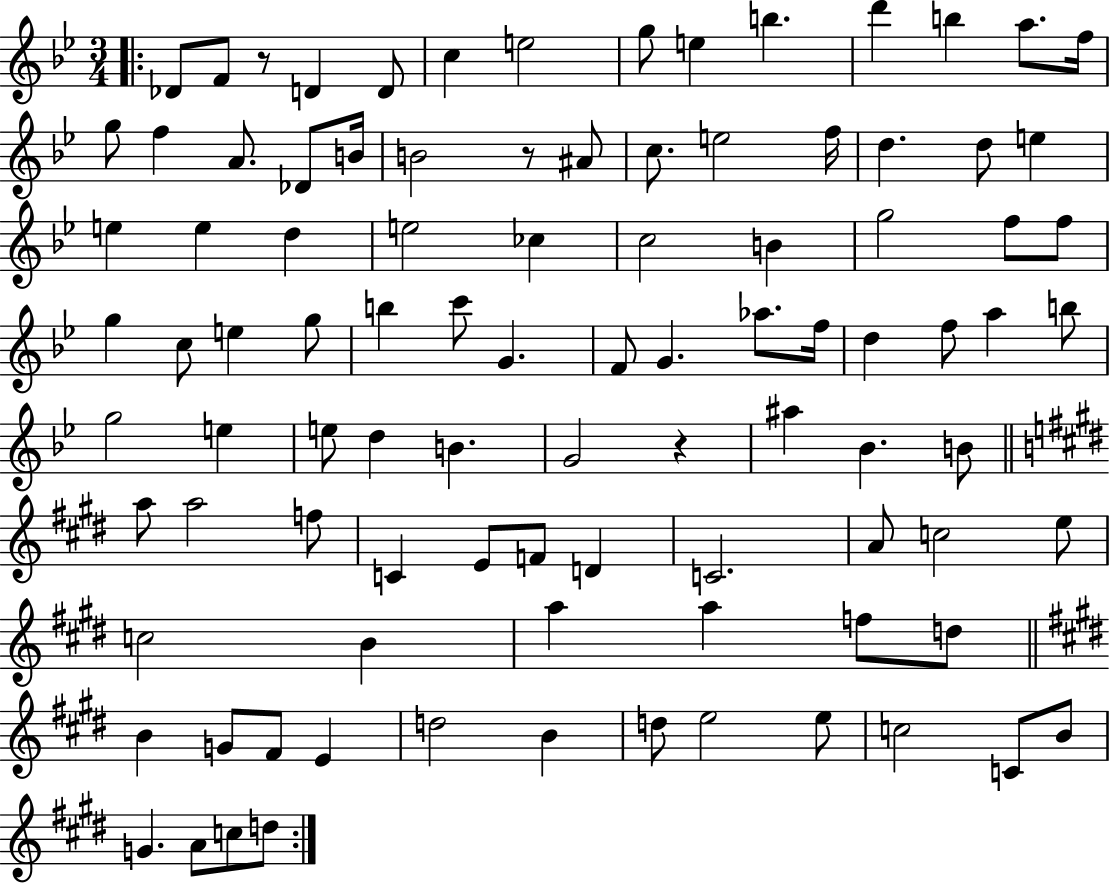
{
  \clef treble
  \numericTimeSignature
  \time 3/4
  \key bes \major
  \repeat volta 2 { \bar ".|:" des'8 f'8 r8 d'4 d'8 | c''4 e''2 | g''8 e''4 b''4. | d'''4 b''4 a''8. f''16 | \break g''8 f''4 a'8. des'8 b'16 | b'2 r8 ais'8 | c''8. e''2 f''16 | d''4. d''8 e''4 | \break e''4 e''4 d''4 | e''2 ces''4 | c''2 b'4 | g''2 f''8 f''8 | \break g''4 c''8 e''4 g''8 | b''4 c'''8 g'4. | f'8 g'4. aes''8. f''16 | d''4 f''8 a''4 b''8 | \break g''2 e''4 | e''8 d''4 b'4. | g'2 r4 | ais''4 bes'4. b'8 | \break \bar "||" \break \key e \major a''8 a''2 f''8 | c'4 e'8 f'8 d'4 | c'2. | a'8 c''2 e''8 | \break c''2 b'4 | a''4 a''4 f''8 d''8 | \bar "||" \break \key e \major b'4 g'8 fis'8 e'4 | d''2 b'4 | d''8 e''2 e''8 | c''2 c'8 b'8 | \break g'4. a'8 c''8 d''8 | }
}